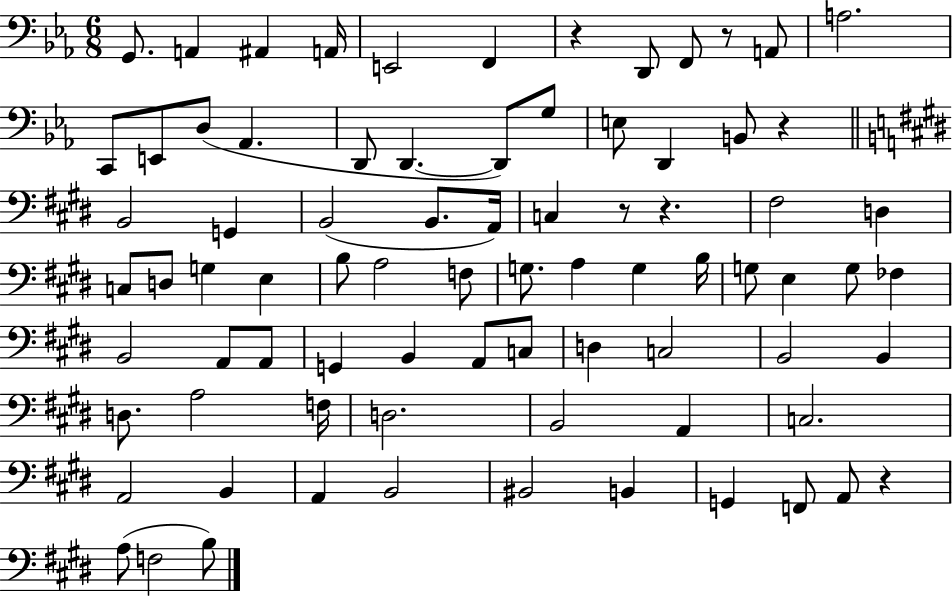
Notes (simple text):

G2/e. A2/q A#2/q A2/s E2/h F2/q R/q D2/e F2/e R/e A2/e A3/h. C2/e E2/e D3/e Ab2/q. D2/e D2/q. D2/e G3/e E3/e D2/q B2/e R/q B2/h G2/q B2/h B2/e. A2/s C3/q R/e R/q. F#3/h D3/q C3/e D3/e G3/q E3/q B3/e A3/h F3/e G3/e. A3/q G3/q B3/s G3/e E3/q G3/e Fb3/q B2/h A2/e A2/e G2/q B2/q A2/e C3/e D3/q C3/h B2/h B2/q D3/e. A3/h F3/s D3/h. B2/h A2/q C3/h. A2/h B2/q A2/q B2/h B#2/h B2/q G2/q F2/e A2/e R/q A3/e F3/h B3/e